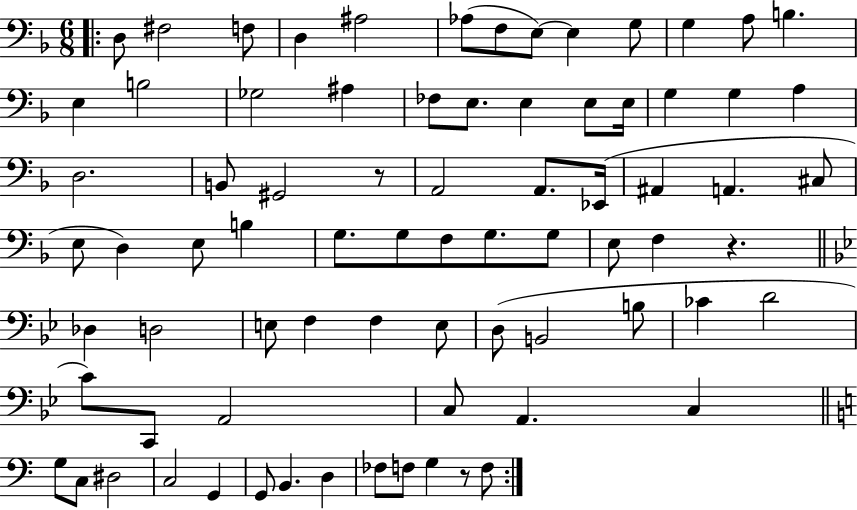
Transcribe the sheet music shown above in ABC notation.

X:1
T:
M:6/8
L:1/8
K:F clef=bass
|: D, ^F,4 =F, | D,2 ^A,4 | (_A, F, E,-) E,2 G, | G,2 A, =B,3 |
E,2 =B,4 | _G,4 ^A,2 | _F, E,3/2 E,2 E, E,/2 | G,2 G,2 A,2 |
D,6 | =B,, ^G,,4 z | A,,4 A,,3/2 (_E,,/2 | ^A,,2 =A,,3 ^C, |
E, D,2) E, =B,2 | G,3/2 G, F, G,3/2 G, | E, F,2 z3 ||
K:Bb clef=bass
_D,2 =D,4 | =E, F,2 F,2 =E, | (D, =B,,4 =B, | _C2 D4 |
C) C,, A,,4 | C, A,,3 C,2 ||
K:C clef=bass
G, C, ^D,4 | C,4 G,,2 | G,, B,,3 D,2 | _F, =F, G,2 z =F, :|